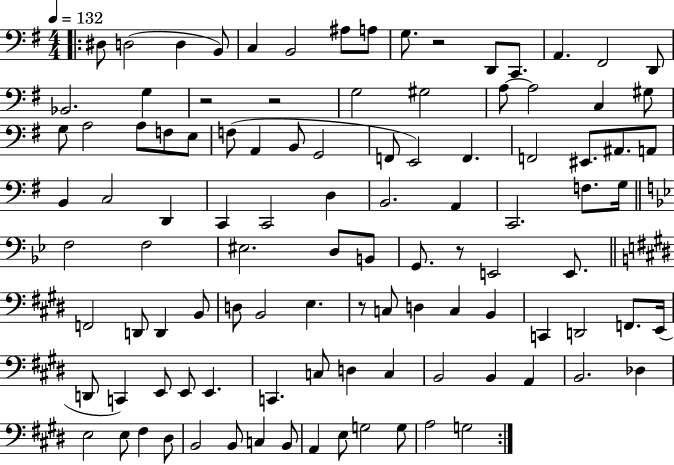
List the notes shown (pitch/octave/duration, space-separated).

D#3/e D3/h D3/q B2/e C3/q B2/h A#3/e A3/e G3/e. R/h D2/e C2/e. A2/q. F#2/h D2/e Bb2/h. G3/q R/h R/h G3/h G#3/h A3/e A3/h C3/q G#3/e G3/e A3/h A3/e F3/e E3/e F3/e A2/q B2/e G2/h F2/e E2/h F2/q. F2/h E#2/e. A#2/e. A2/e B2/q C3/h D2/q C2/q C2/h D3/q B2/h. A2/q C2/h. F3/e. G3/s F3/h F3/h E#3/h. D3/e B2/e G2/e. R/e E2/h E2/e. F2/h D2/e D2/q B2/e D3/e B2/h E3/q. R/e C3/e D3/q C3/q B2/q C2/q D2/h F2/e. E2/s D2/e C2/q E2/e E2/e E2/q. C2/q. C3/e D3/q C3/q B2/h B2/q A2/q B2/h. Db3/q E3/h E3/e F#3/q D#3/e B2/h B2/e C3/q B2/e A2/q E3/e G3/h G3/e A3/h G3/h